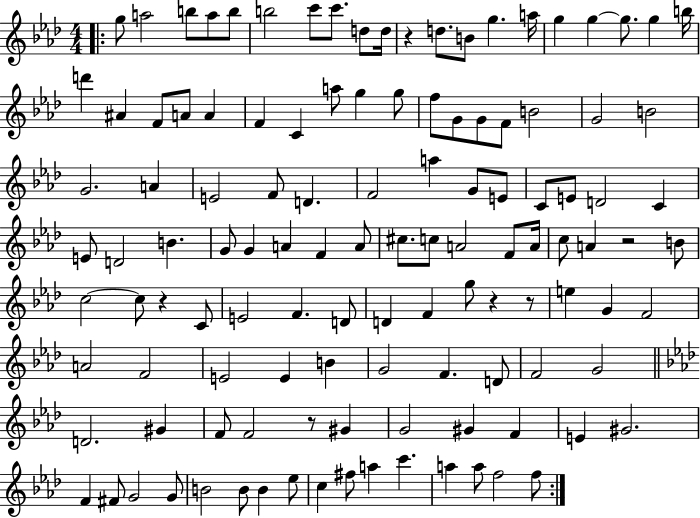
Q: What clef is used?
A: treble